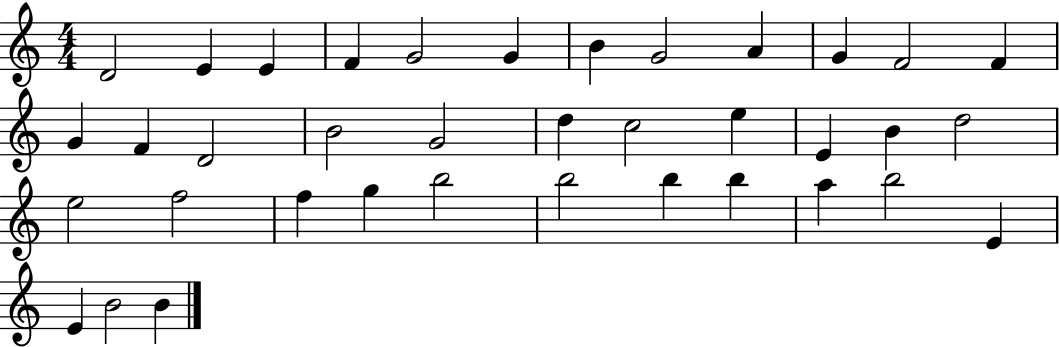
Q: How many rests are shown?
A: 0